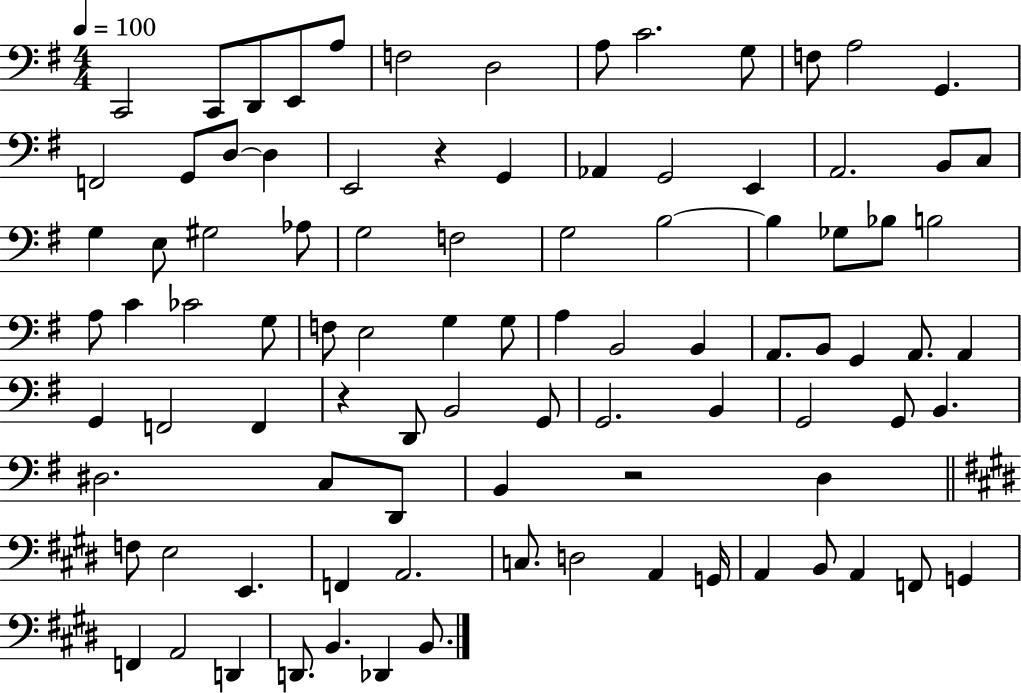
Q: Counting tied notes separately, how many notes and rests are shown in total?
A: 93